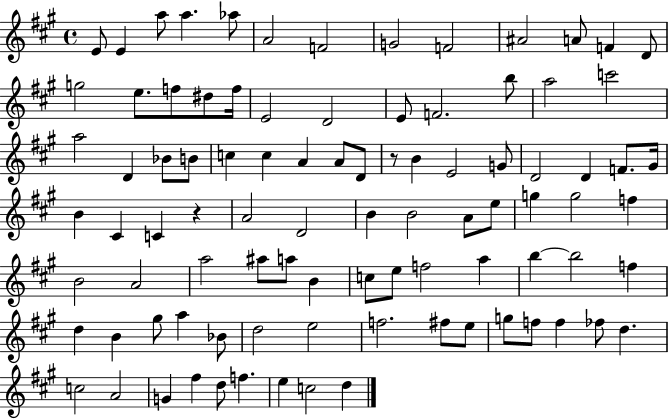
X:1
T:
M:C
L:1/8
K:A
E E2 a a3 _a | A4 =F4 | =G4 =F4 | ^A4 =A =F2 D |
=g4 e3/2 =f ^d =f/2 | E4 D4 | E =F6 b | a4 =c'4 |
a4 D2 _B =B | =c2 =c2 A2 A D | z B2 E4 =G | D4 D2 =F3/2 G/2 |
B2 C2 =C2 z2 | A4 D4 | B2 B4 A e | =g2 =g4 =f2 |
B4 A4 | a4 ^a =a B2 | =c e =f4 a2 | b2- b4 =f2 |
d2 B2 g a2 _B | d4 e4 | =f6 ^f e | =g =f =f2 _f d3 |
=c4 A4 | =G2 f2 d =f3 | e2 =c4 d2 |]